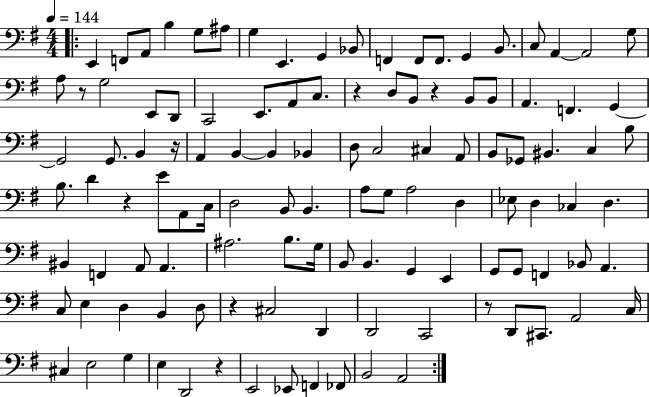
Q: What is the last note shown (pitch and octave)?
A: A2